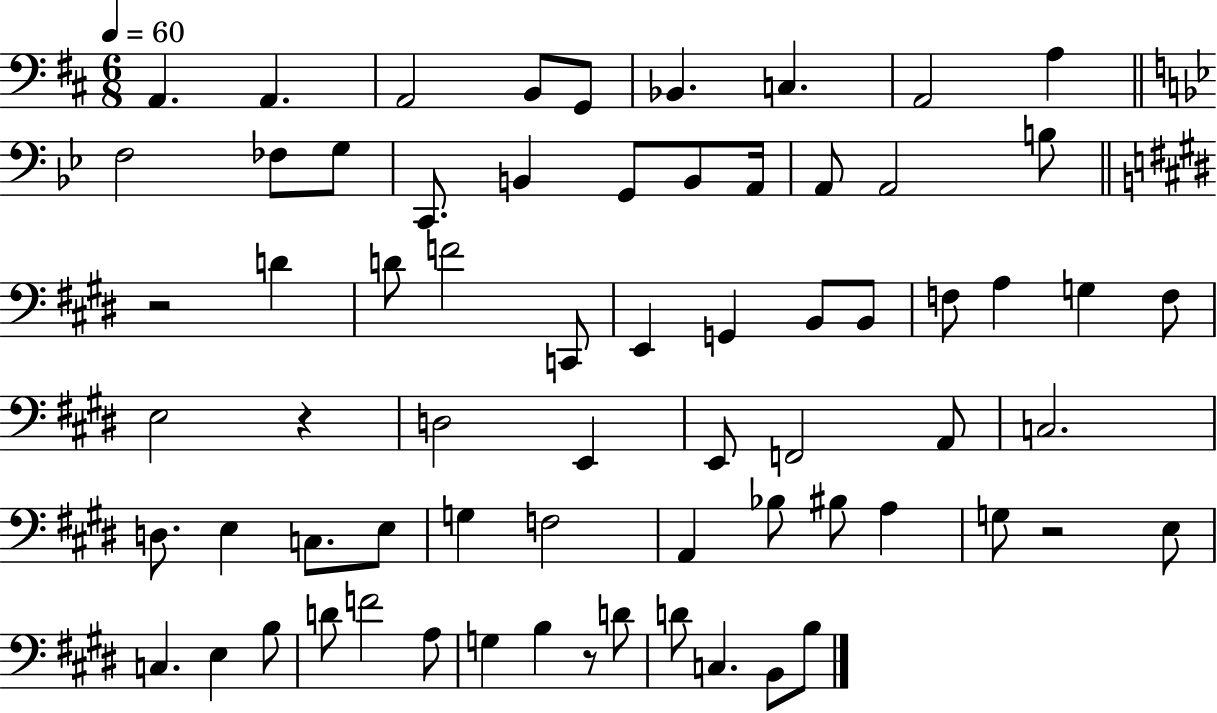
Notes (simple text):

A2/q. A2/q. A2/h B2/e G2/e Bb2/q. C3/q. A2/h A3/q F3/h Fb3/e G3/e C2/e. B2/q G2/e B2/e A2/s A2/e A2/h B3/e R/h D4/q D4/e F4/h C2/e E2/q G2/q B2/e B2/e F3/e A3/q G3/q F3/e E3/h R/q D3/h E2/q E2/e F2/h A2/e C3/h. D3/e. E3/q C3/e. E3/e G3/q F3/h A2/q Bb3/e B#3/e A3/q G3/e R/h E3/e C3/q. E3/q B3/e D4/e F4/h A3/e G3/q B3/q R/e D4/e D4/e C3/q. B2/e B3/e